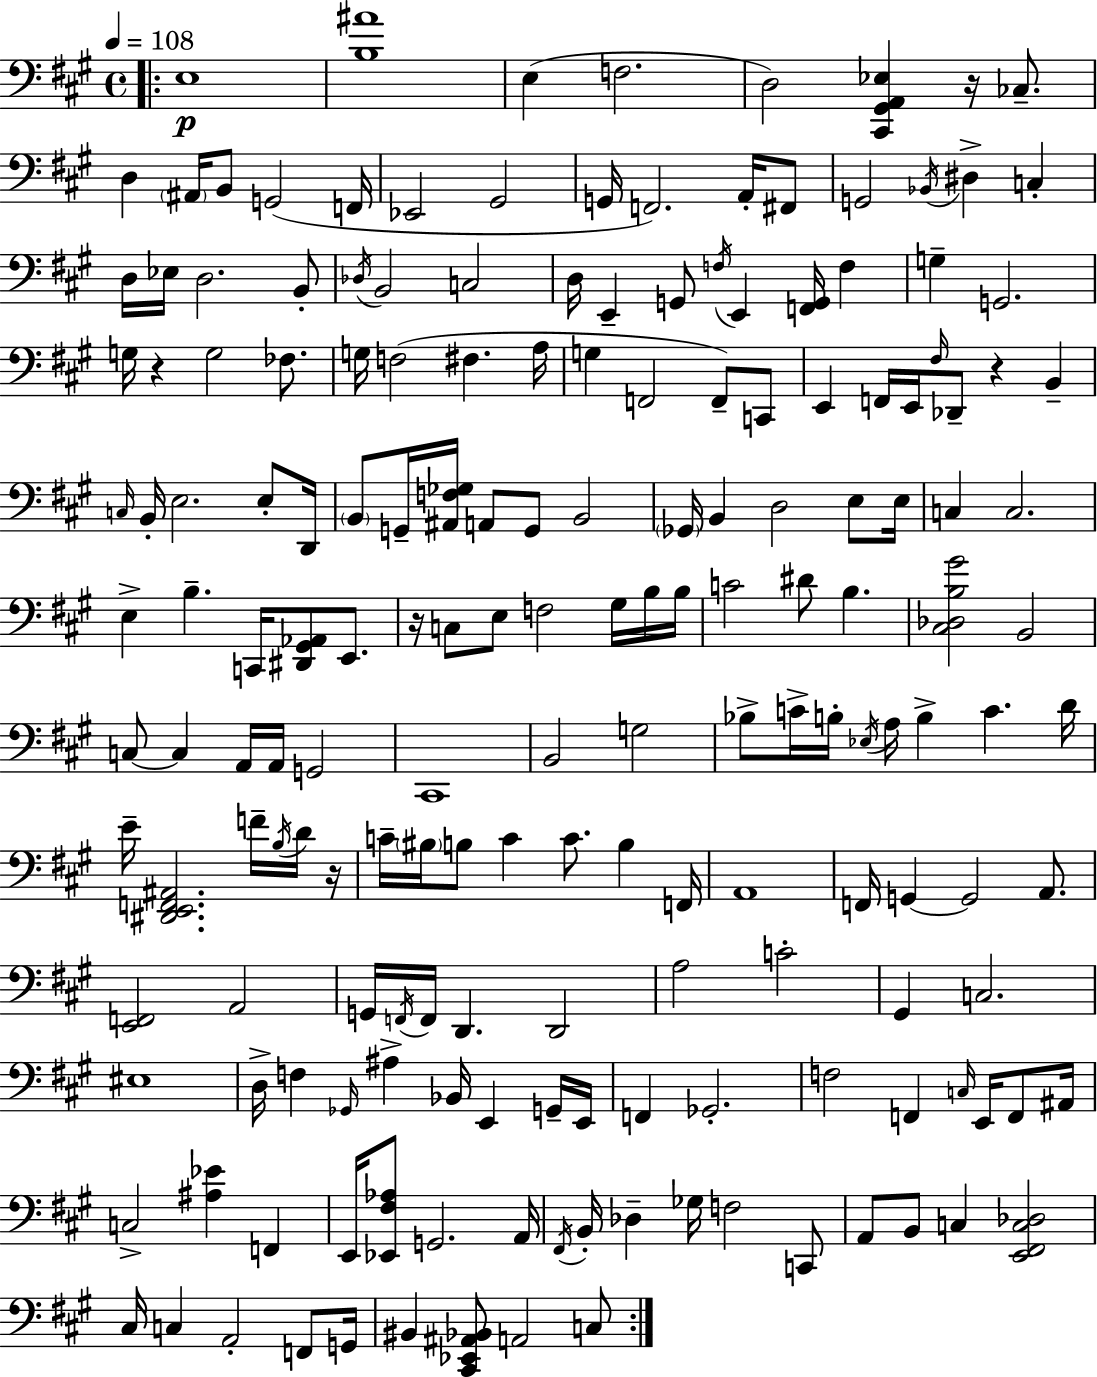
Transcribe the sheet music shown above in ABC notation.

X:1
T:
M:C
L:1/8
Q:1/4=108
K:A clef=bass
|: !p!E,8 | [B,^A]8 | (E,2 =F,6 | D,4) [C,,G,,A,,_E,]2 z/2 !tenuto!_C,3/2 |
D,2 ^A,,/2 B,, (=G,,4 =F,,/2 | _E,,4 G,,4 | =G,,/2 =F,,6) .A,,/2 ^F,, | =G,,4 {/_B,,/2} !accent!^D,2 .=C,2 |
D,/2 _E,/2 D,6 .B,, | {/_D,/2} B,,4 =C,4 | D,/2 !tenuto!E,,2 =G,, {/=F,/2} E,,2 [=F,,=G,,]/2 =F,2 | !tenuto!=G,2 =G,,6 |
=G,/2 z2 =G,4 _F,3/2 | =G,/2 (=F,4 ^F,3 A,/2 | =G,2 =F,,4 !tenuto!=F,,) =C,, | E,,2 =F,,/2 E,,/2 {^F,/2} !tenuto!_D,, z2 !tenuto!B,,2 |
{=C,/2} .B,,/2 E,6 .E, D,,/2 | B,, !tenuto!=G,,/2 [^A,,=F,_G,]/2 =A,, =G,, B,,4 | _G,,/2 B,,2 D,4 E, E,/2 | =C,2 =C,6 |
!accent!E,2 !tenuto!B,3 =C,,/2 [^D,,G,,_A,,] E,,3/2 | z/2 =C, E, =F,4 G,/2 B,/2 B,/2 | =C4 ^D B,3 | [C,_D,B,G]4 B,,4 |
=C,- =C,2 A,,/2 A,,/2 =G,,4 | C,,8 | B,,4 =G,4 | !accent!_B, !accent!=C/2 .=B,/2 {/_E,/2} A,/2 !accent!=B,2 =C3 D/2 |
!tenuto!E/2 [^D,,E,,=F,,^A,,]6 !tenuto!=F/2 {/B,/2} =D/2 z/2 | !tenuto!=C/2 ^B,/2 =B, =C2 =C3/2 =B,2 =F,,/2 | A,,8 | =F,,/2 =G,,2- =G,,4 A,,3/2 |
[E,,=F,,]4 A,,4 | =G,,/2 {/=F,,/2} =F,,/2 D,,3 D,,4 | A,4 .=C4 | G,,2 =C,6 |
^E,8 | !accent!D,/2 =F,2 {_G,,/2} !accent!^A,2 _B,,/2 E,,2 !tenuto!=G,,/2 E,,/2 | =F,,2 ._G,,6 | =F,4 =F,,2 {=C,/2} E,,/2 =F,, ^A,,/2 |
!accent!=C,4 [^A,_E]2 =F,,2 | E,,/2 [_E,,F,_A,] =G,,6 =A,,/2 | {/F,,/2} .B,,/2 !tenuto!_D,2 _G,/2 =F,4 =C,, | A,, B,, =C,2 [E,,F,,=C,_D,]4 |
C,/2 =C,2 .A,,4 =F,, =G,,/2 | ^B,,2 [C,,_E,,^A,,_B,,] =A,,4 =C, :|